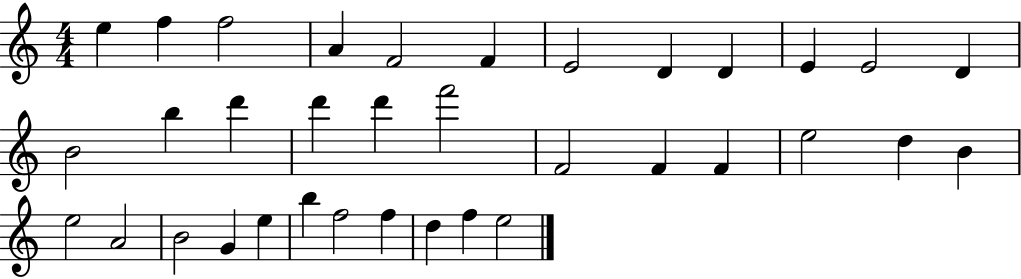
E5/q F5/q F5/h A4/q F4/h F4/q E4/h D4/q D4/q E4/q E4/h D4/q B4/h B5/q D6/q D6/q D6/q F6/h F4/h F4/q F4/q E5/h D5/q B4/q E5/h A4/h B4/h G4/q E5/q B5/q F5/h F5/q D5/q F5/q E5/h